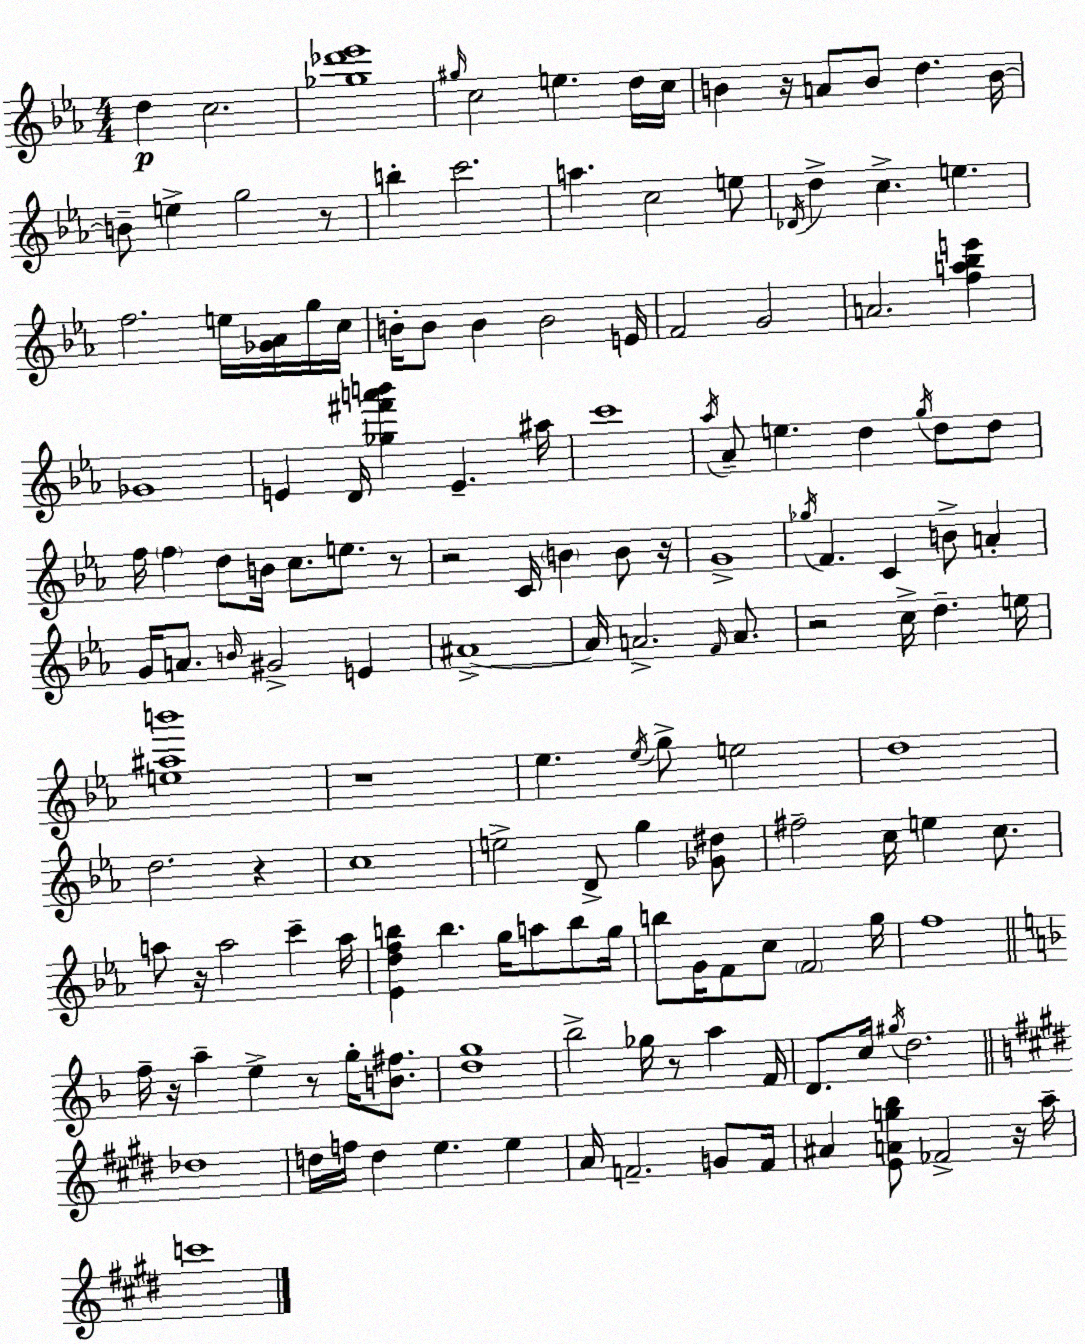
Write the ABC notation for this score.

X:1
T:
M:4/4
L:1/8
K:Cm
!p!d2 c6 | [_g_d'e']8 | {^g/2} c4 =e3 d/2 c/2 | =B2 z/2 =A =B d3 =B/2- |
!tenuto!=B !accent!=e2 g4 z | .=b2 c'6 | =a3 c4 =e | {/_D/2} !accent!=d2 !accent!c3 =e3 |
f6 =e/2 [_GA]/2 =g/2 c/2 | .=B/2 =B =B2 =B4 =E/2 | F4 G4 | =A6 [f=ab=e']2 |
_G8 | =E2 D/2 [_g^f'=a'=b']2 !tenuto!=E3 ^a/2 | c'8 | {/a/2} !tenuto!A =e3 d2 {/g/2} d d |
f/2 f2 d =B/2 c3/2 =e3/2 z | z4 C/2 =B2 =B z/2 | !accent!G8 | {/_g/2} F3 C2 !accent!=B .=A2 |
G/2 =A3/2 {=B/2} !accent!^G4 =E2 | !accent!^A8- | ^A/2 !accent!=A6 {F/2} =A3/2 | z4 !accent!c/2 !tenuto!d3 =e/2 |
[=e^a=b']8 | z8 | e3 {/e/2} !accent!g =e4 | d8 |
d6 z2 | c8 | !accent!=e4 !accent!D g2 [_G^d] | !tenuto!^f4 c/2 =e2 c3/2 |
=a z/2 =a4 !tenuto!c'2 =a/2 | [Edf=b]2 =b3 g/2 =a =b g/2 | =b G/2 F c F4 g/2 | f8 ||
K:F
!tenuto!f/2 z/2 !tenuto!a2 !accent!e2 z .g/2 [=B^f]3/2 | [dg]8 | !accent!b4 _g/2 z a2 F/2 | D3/2 c/2 {/^g/2} d6 ||
K:E
_d8 | =d/2 =f/2 =d2 e3 e2 | A/2 !tenuto!=F6 =G =F/2 | ^A2 [E=A=gb] !accent!_F4 z/2 !tenuto!=a/2 |
=c'8 |]